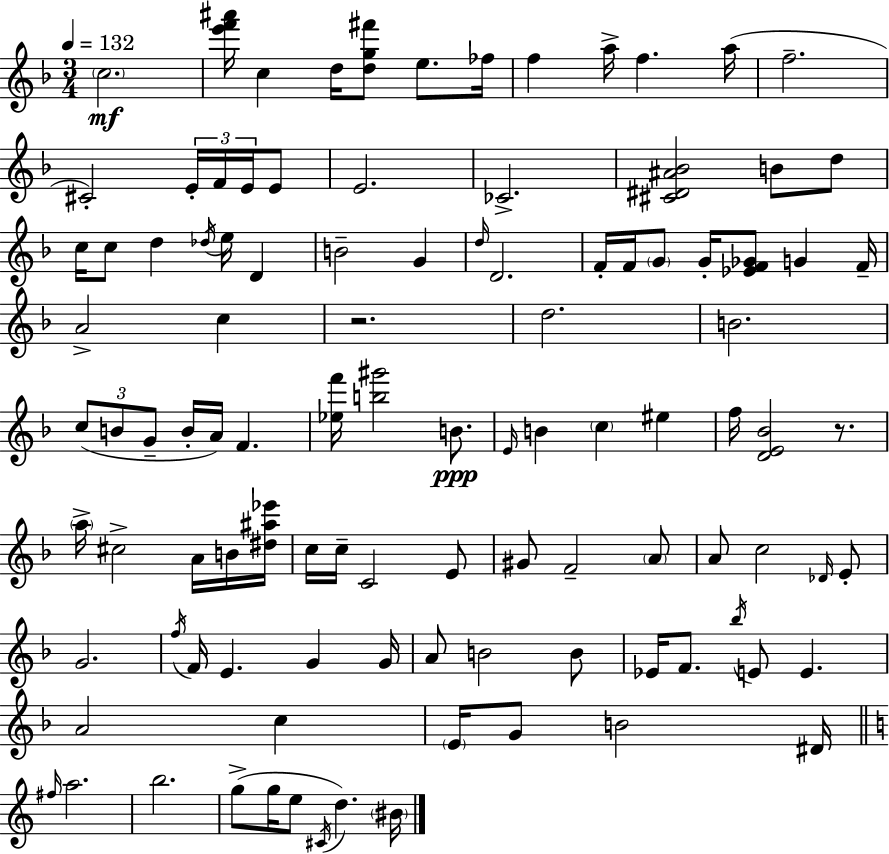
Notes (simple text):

C5/h. [E6,F6,A#6]/s C5/q D5/s [D5,G5,F#6]/e E5/e. Fb5/s F5/q A5/s F5/q. A5/s F5/h. C#4/h 3(E4/s F4/s E4/s) E4/e E4/h. Cb4/h. [C#4,D#4,A#4,Bb4]/h B4/e D5/e C5/s C5/e D5/q {Db5/s} E5/s D4/q B4/h G4/q {D5/s} D4/h. F4/s F4/s G4/e G4/s [Eb4,F4,Gb4]/e G4/q F4/s A4/h C5/q R/h. D5/h. B4/h. 3(C5/e B4/e G4/e) B4/s A4/s F4/q. [Eb5,F6]/s [B5,G#6]/h B4/e. {E4/s} B4/q C5/q E#5/q F5/s [D4,E4,Bb4]/h R/e. A5/s C#5/h A4/s B4/s [D#5,A#5,Eb6]/s C5/s C5/s C4/h E4/e G#4/e F4/h A4/e A4/e C5/h {Db4/s} E4/e G4/h. {F5/s} F4/s E4/q. G4/q G4/s A4/e B4/h B4/e Eb4/s F4/e. {Bb5/s} E4/e E4/q. A4/h C5/q E4/s G4/e B4/h D#4/s {F#5/s} A5/h. B5/h. G5/e G5/s E5/e {C#4/s} D5/q. B#4/s